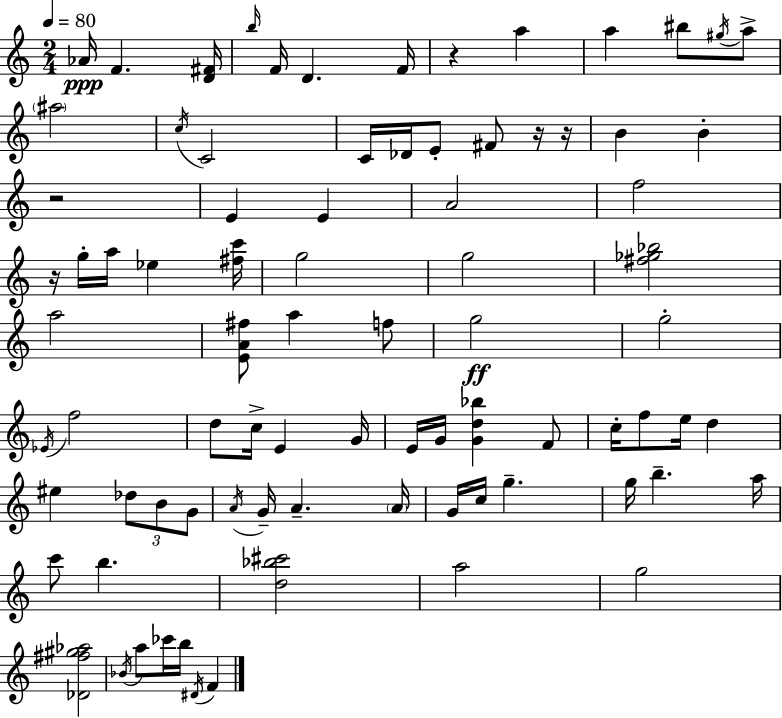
X:1
T:
M:2/4
L:1/8
Q:1/4=80
K:C
!ppp!_A/2 F3 [D^F]/2 | {b/2} F/2 D3 F/2 | z2 a2 | a2 ^b {/^g/2} !accent!a |
^a4 | {/c/2} C4 | C/2 _D/2 .E ^F z/2 z/2 | B2 .B2 |
z4 | E2 E2 | A4 | f4 |
z/2 .g/2 a/2 _e2 [^fc']/2 | g4 | g4 | [^f_g_b]4 |
a4 | [EA^f] a2 =f | !ff!g4 | .g4 |
{/_E/2} f4 | d !accent!c/2 E2 G/2 | E/2 G/2 [Gd_b]2 F | .c/2 f e/2 d2 |
^e2 (3_d B G | {/A/2} !tenuto!G/2 !tenuto!A3 A/2 | G/2 c/2 !tenuto!g3 | g/2 !tenuto!b3 a/2 |
c' b3 | [d_b^c']4 | a4 | g4 |
[_D^f^g_a]4 | {/_B/2} a _c'/2 =b/2 {/^D/2} F2 |]